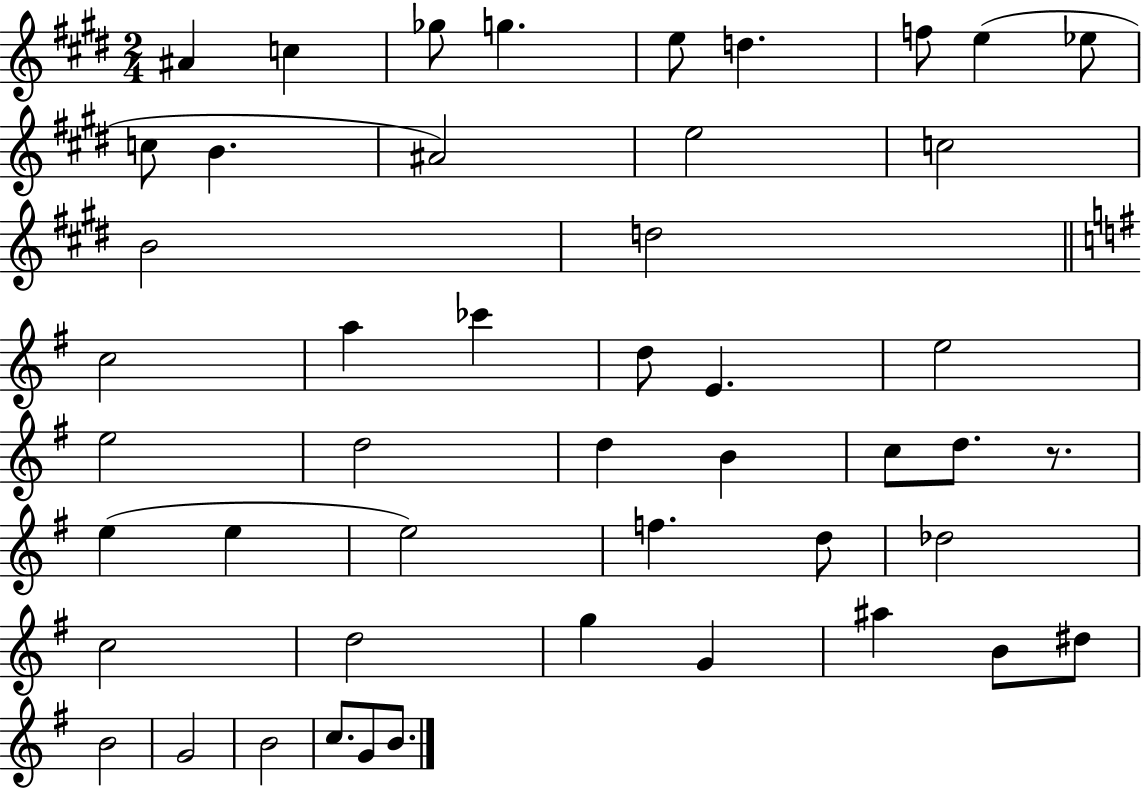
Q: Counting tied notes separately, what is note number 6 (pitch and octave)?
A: D5